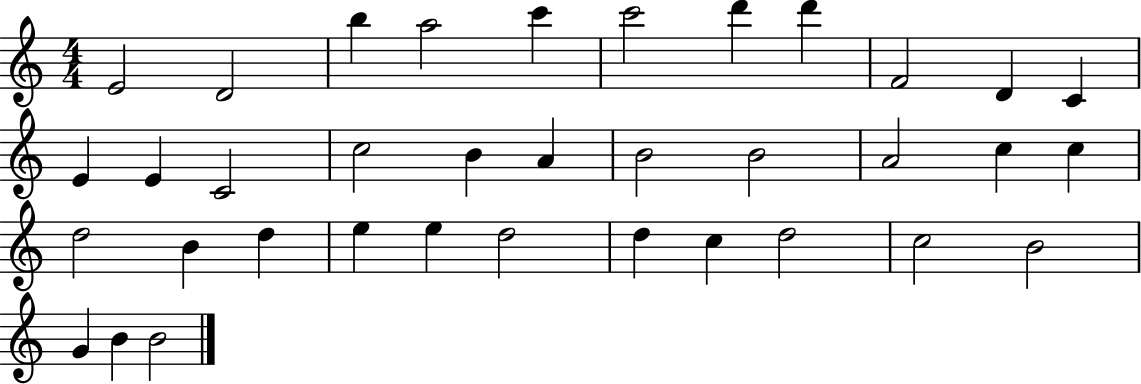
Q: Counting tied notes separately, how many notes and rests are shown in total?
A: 36